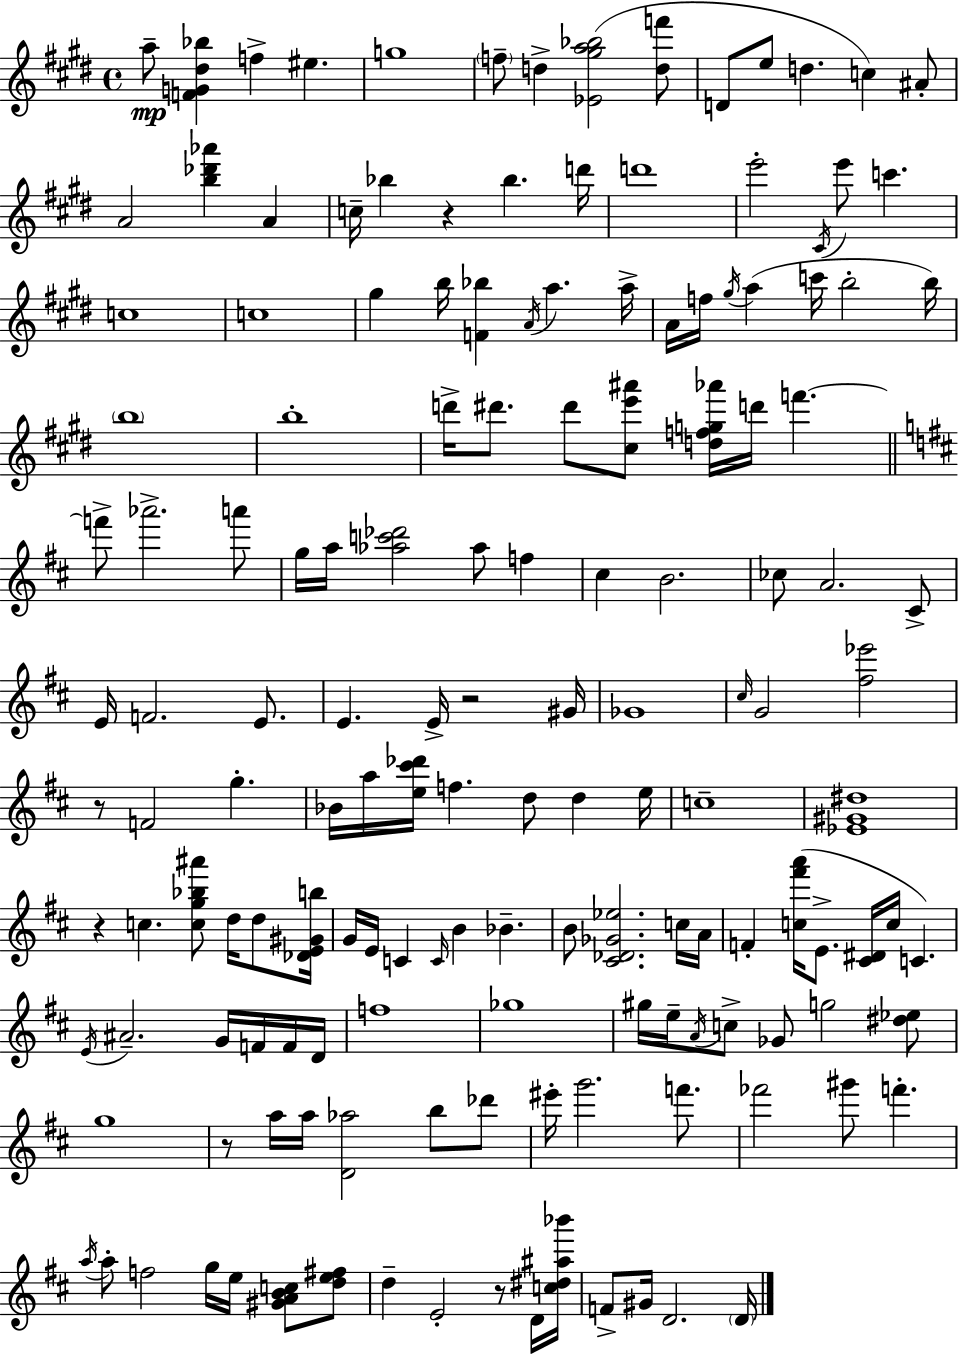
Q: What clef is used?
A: treble